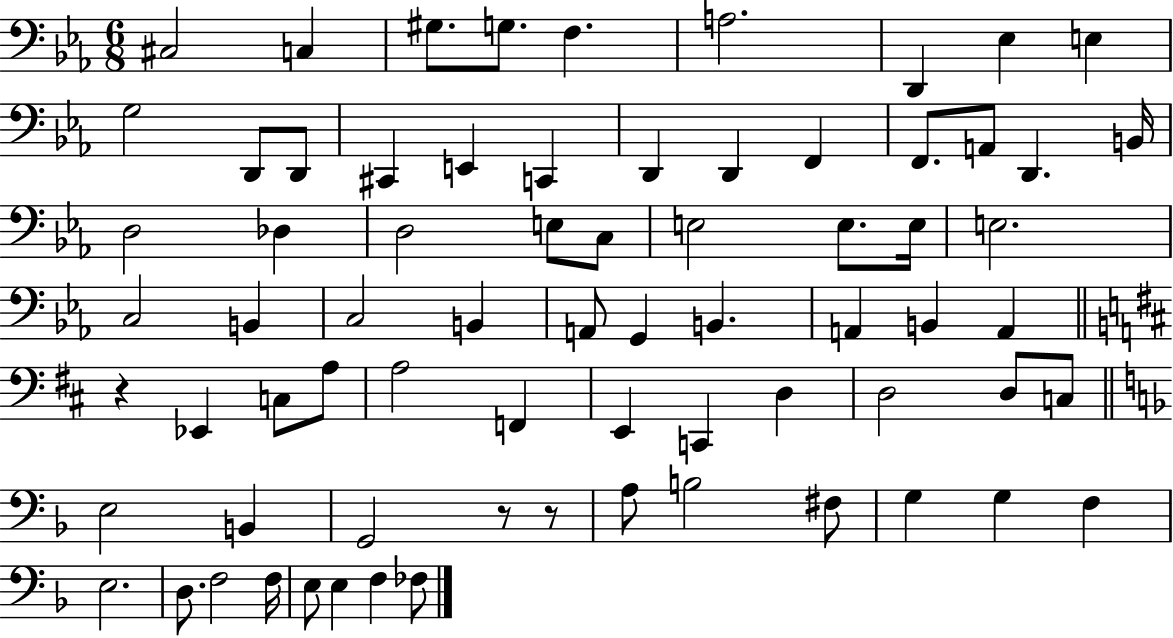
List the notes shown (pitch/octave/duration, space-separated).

C#3/h C3/q G#3/e. G3/e. F3/q. A3/h. D2/q Eb3/q E3/q G3/h D2/e D2/e C#2/q E2/q C2/q D2/q D2/q F2/q F2/e. A2/e D2/q. B2/s D3/h Db3/q D3/h E3/e C3/e E3/h E3/e. E3/s E3/h. C3/h B2/q C3/h B2/q A2/e G2/q B2/q. A2/q B2/q A2/q R/q Eb2/q C3/e A3/e A3/h F2/q E2/q C2/q D3/q D3/h D3/e C3/e E3/h B2/q G2/h R/e R/e A3/e B3/h F#3/e G3/q G3/q F3/q E3/h. D3/e. F3/h F3/s E3/e E3/q F3/q Fb3/e